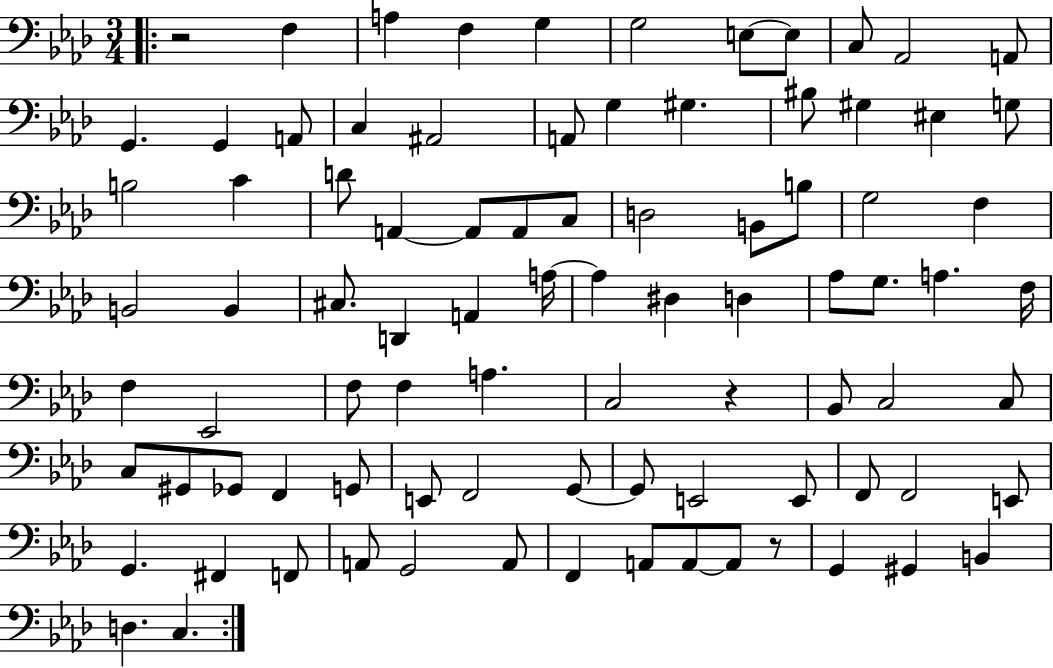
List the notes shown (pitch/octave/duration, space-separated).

R/h F3/q A3/q F3/q G3/q G3/h E3/e E3/e C3/e Ab2/h A2/e G2/q. G2/q A2/e C3/q A#2/h A2/e G3/q G#3/q. B#3/e G#3/q E#3/q G3/e B3/h C4/q D4/e A2/q A2/e A2/e C3/e D3/h B2/e B3/e G3/h F3/q B2/h B2/q C#3/e. D2/q A2/q A3/s A3/q D#3/q D3/q Ab3/e G3/e. A3/q. F3/s F3/q Eb2/h F3/e F3/q A3/q. C3/h R/q Bb2/e C3/h C3/e C3/e G#2/e Gb2/e F2/q G2/e E2/e F2/h G2/e G2/e E2/h E2/e F2/e F2/h E2/e G2/q. F#2/q F2/e A2/e G2/h A2/e F2/q A2/e A2/e A2/e R/e G2/q G#2/q B2/q D3/q. C3/q.